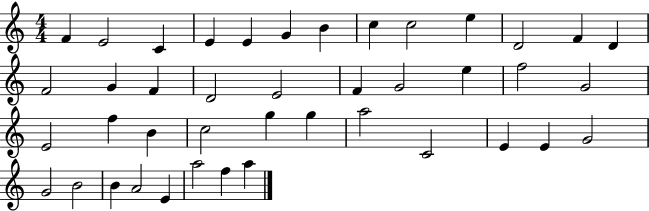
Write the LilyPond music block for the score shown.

{
  \clef treble
  \numericTimeSignature
  \time 4/4
  \key c \major
  f'4 e'2 c'4 | e'4 e'4 g'4 b'4 | c''4 c''2 e''4 | d'2 f'4 d'4 | \break f'2 g'4 f'4 | d'2 e'2 | f'4 g'2 e''4 | f''2 g'2 | \break e'2 f''4 b'4 | c''2 g''4 g''4 | a''2 c'2 | e'4 e'4 g'2 | \break g'2 b'2 | b'4 a'2 e'4 | a''2 f''4 a''4 | \bar "|."
}